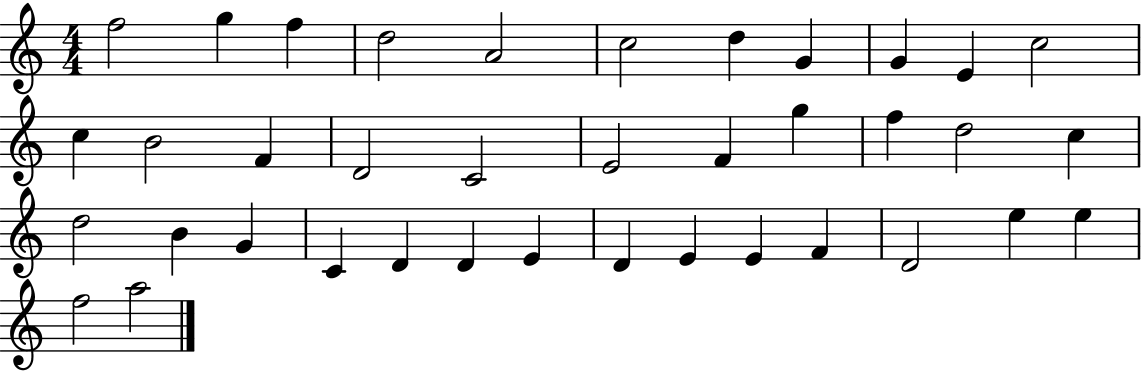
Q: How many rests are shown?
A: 0